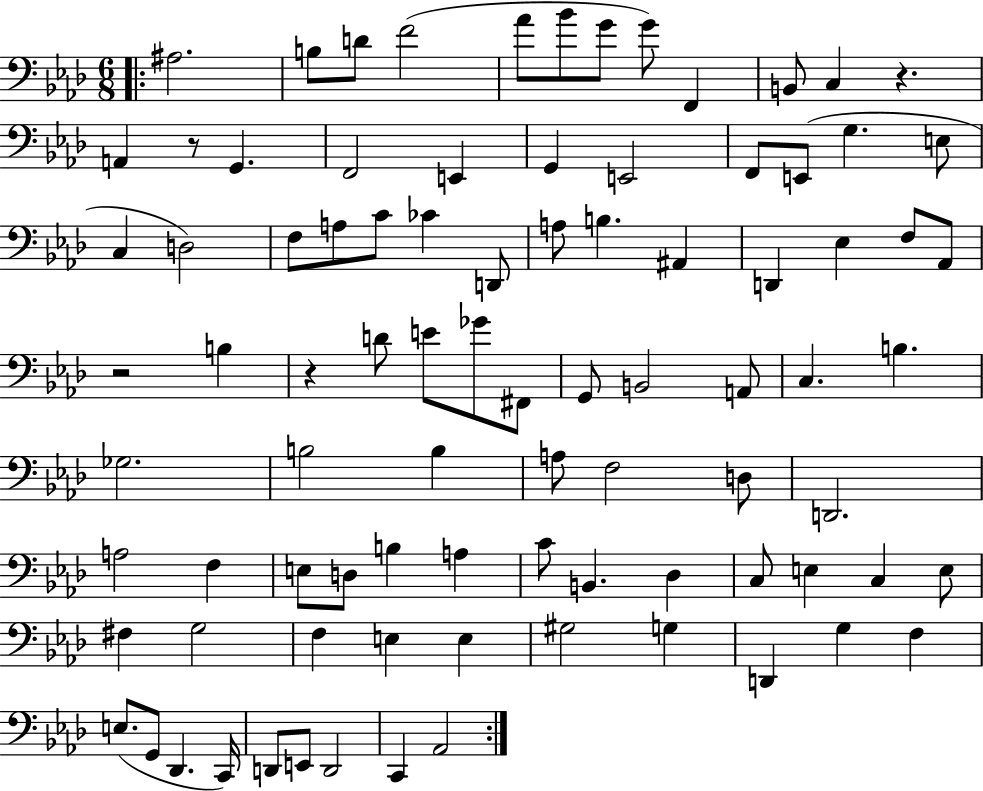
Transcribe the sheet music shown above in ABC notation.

X:1
T:
M:6/8
L:1/8
K:Ab clef=bass
|: ^A,6 | =B, =D (F4 | A B G G) F,,2 | =B,, C,2 z3 |
=A,,2 z G,,3 | F,,4 =E,,2 | G,,2 =E,,4 | F,, (=E,, G,3 =E, |
C,2 =D,4) | F, =A, C _C2 =D,, | =A, =B,3 ^A,,2 | =D,,2 E,2 F, A,, |
z4 =B,2 | z2 =D =E _G ^F,, | G,, =B,,4 =A,, | C,3 =B,3 |
_G,6 | =B,4 =B,2 | =A, F,4 =D, | =D,,6 |
=A,4 F,2 | =E, =D, =B,2 =A,2 | C =B,,3 D,2 | C, =E,2 C,2 =E, |
^F,2 G,4 | F,2 =E,2 =E,2 | ^G,4 =G,2 | =D,,2 G,2 F,2 |
(=E,3/2 G,, D,,3 C,,/2) | =D,, =E,, =D,,4 | C,,2 A,,4 :|